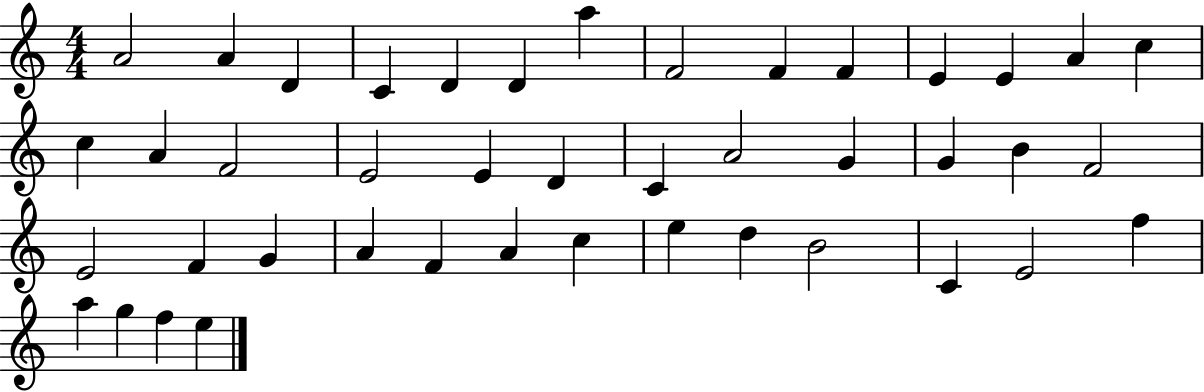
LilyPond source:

{
  \clef treble
  \numericTimeSignature
  \time 4/4
  \key c \major
  a'2 a'4 d'4 | c'4 d'4 d'4 a''4 | f'2 f'4 f'4 | e'4 e'4 a'4 c''4 | \break c''4 a'4 f'2 | e'2 e'4 d'4 | c'4 a'2 g'4 | g'4 b'4 f'2 | \break e'2 f'4 g'4 | a'4 f'4 a'4 c''4 | e''4 d''4 b'2 | c'4 e'2 f''4 | \break a''4 g''4 f''4 e''4 | \bar "|."
}